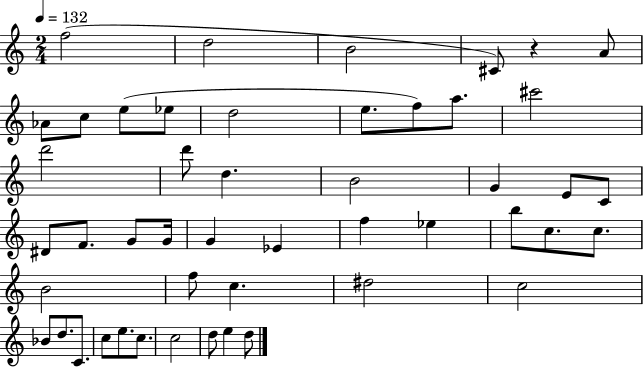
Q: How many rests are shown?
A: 1